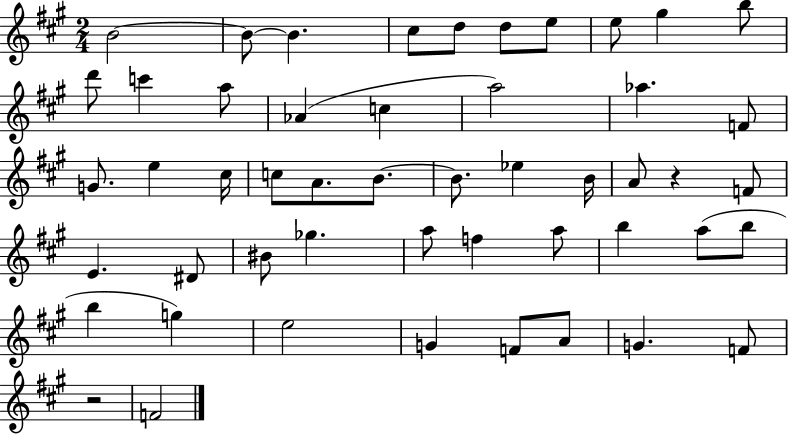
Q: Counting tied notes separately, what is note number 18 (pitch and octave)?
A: F4